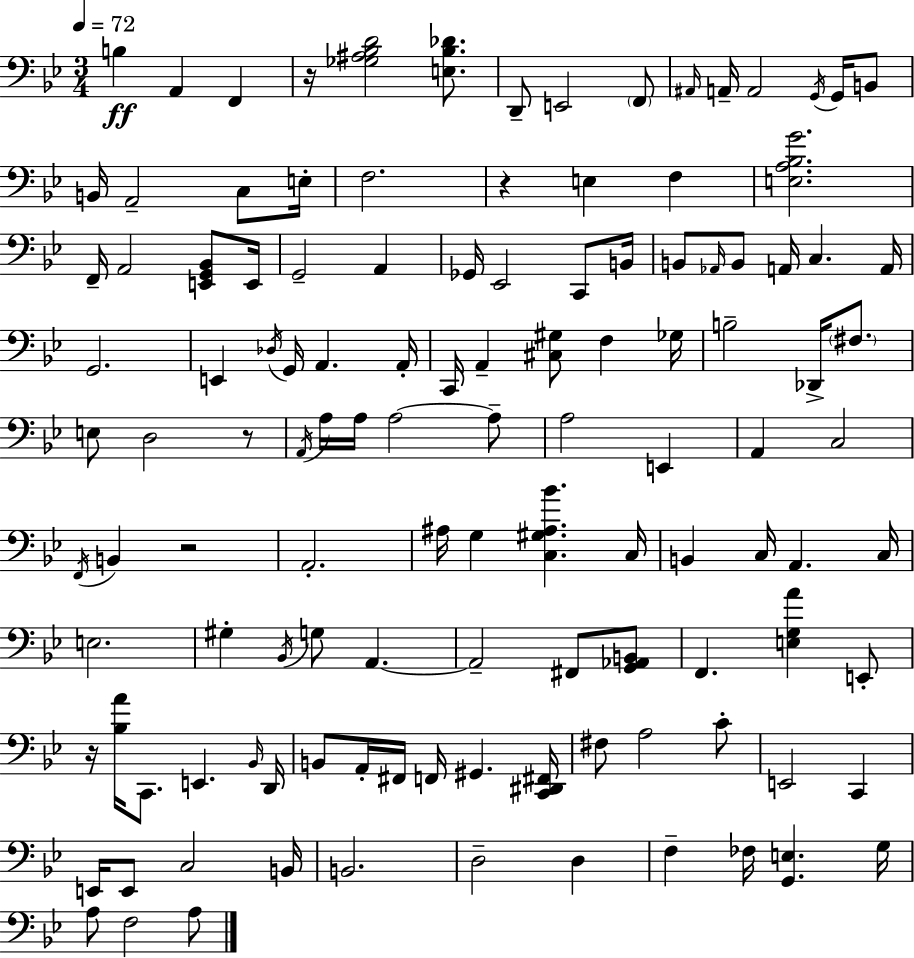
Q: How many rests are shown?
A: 5